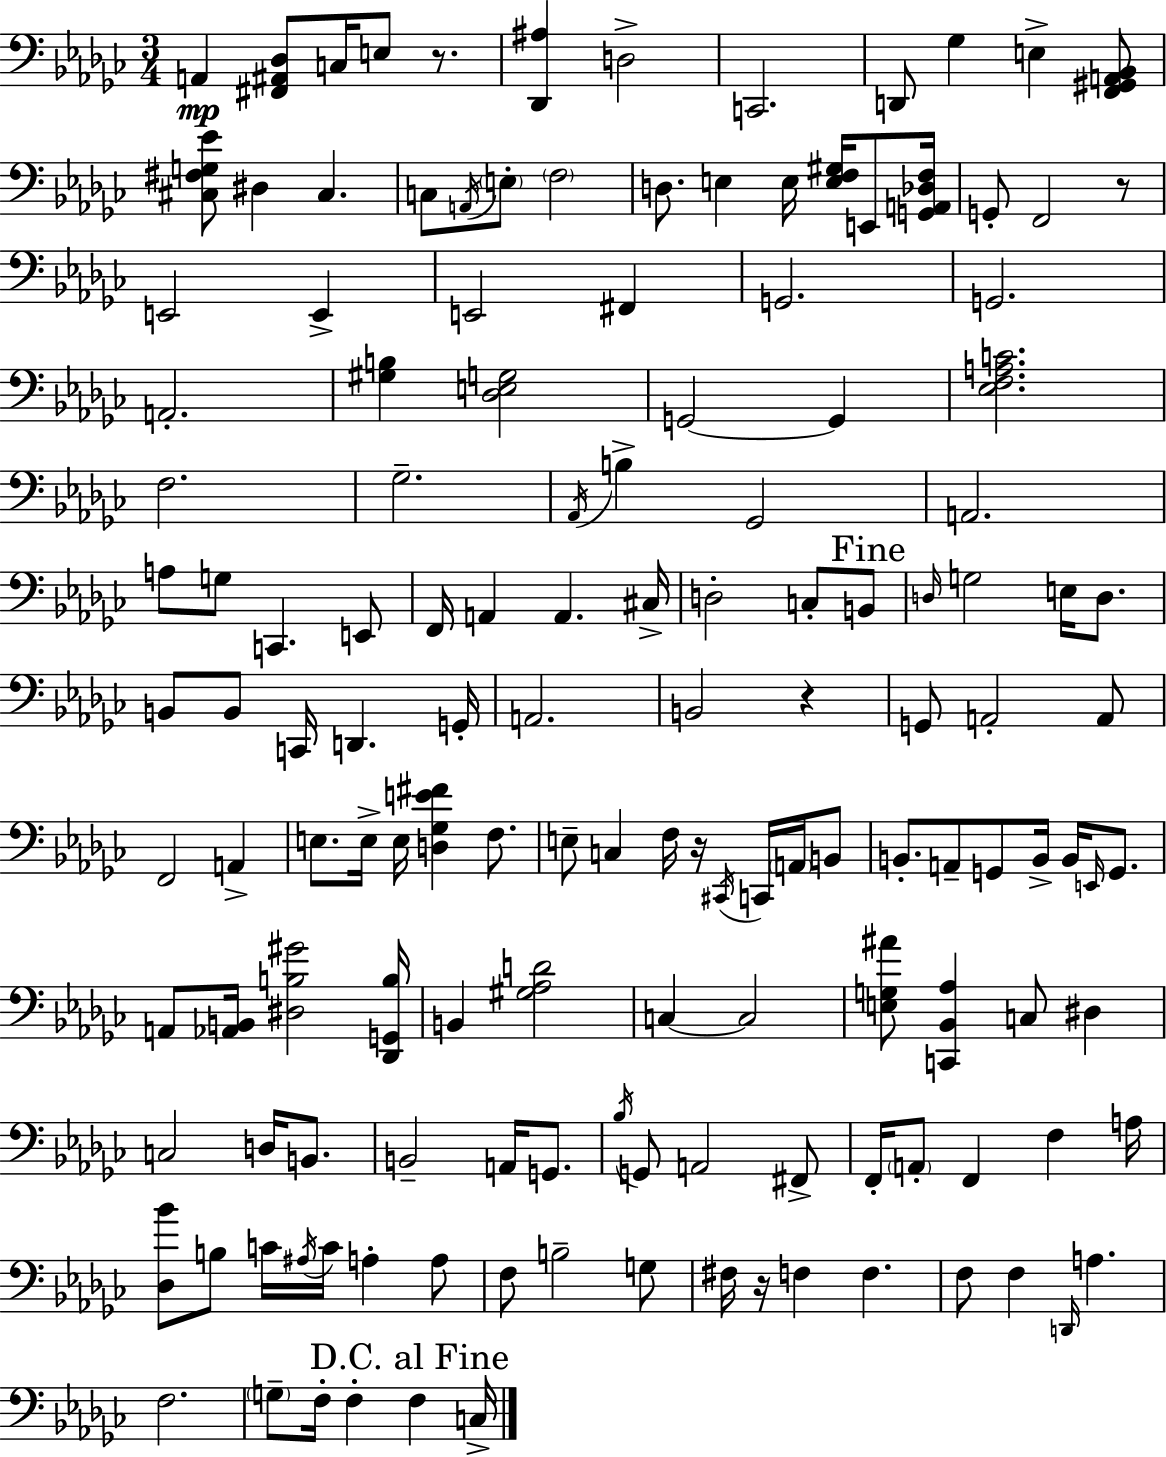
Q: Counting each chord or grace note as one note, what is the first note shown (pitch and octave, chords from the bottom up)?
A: A2